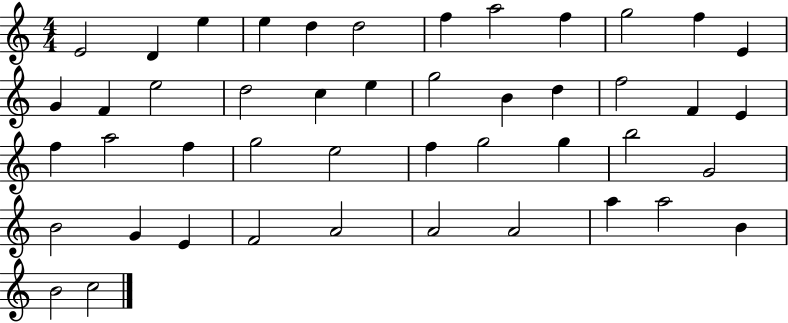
E4/h D4/q E5/q E5/q D5/q D5/h F5/q A5/h F5/q G5/h F5/q E4/q G4/q F4/q E5/h D5/h C5/q E5/q G5/h B4/q D5/q F5/h F4/q E4/q F5/q A5/h F5/q G5/h E5/h F5/q G5/h G5/q B5/h G4/h B4/h G4/q E4/q F4/h A4/h A4/h A4/h A5/q A5/h B4/q B4/h C5/h